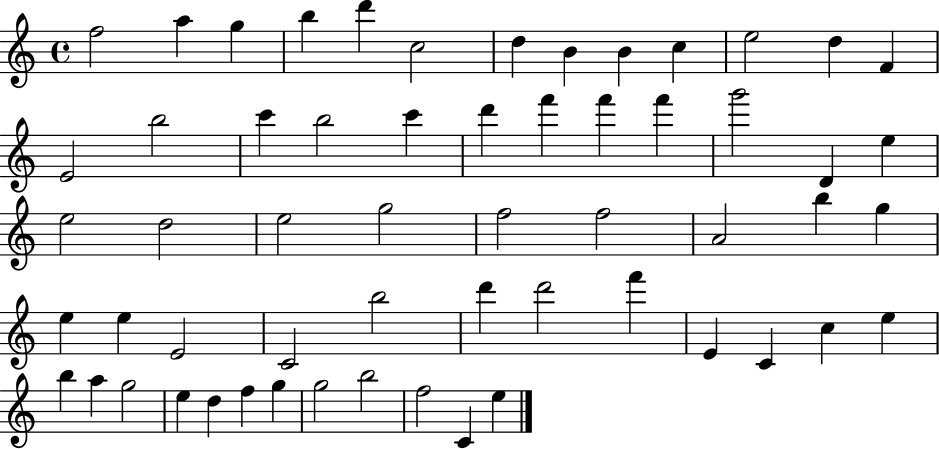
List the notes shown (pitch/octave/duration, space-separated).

F5/h A5/q G5/q B5/q D6/q C5/h D5/q B4/q B4/q C5/q E5/h D5/q F4/q E4/h B5/h C6/q B5/h C6/q D6/q F6/q F6/q F6/q G6/h D4/q E5/q E5/h D5/h E5/h G5/h F5/h F5/h A4/h B5/q G5/q E5/q E5/q E4/h C4/h B5/h D6/q D6/h F6/q E4/q C4/q C5/q E5/q B5/q A5/q G5/h E5/q D5/q F5/q G5/q G5/h B5/h F5/h C4/q E5/q